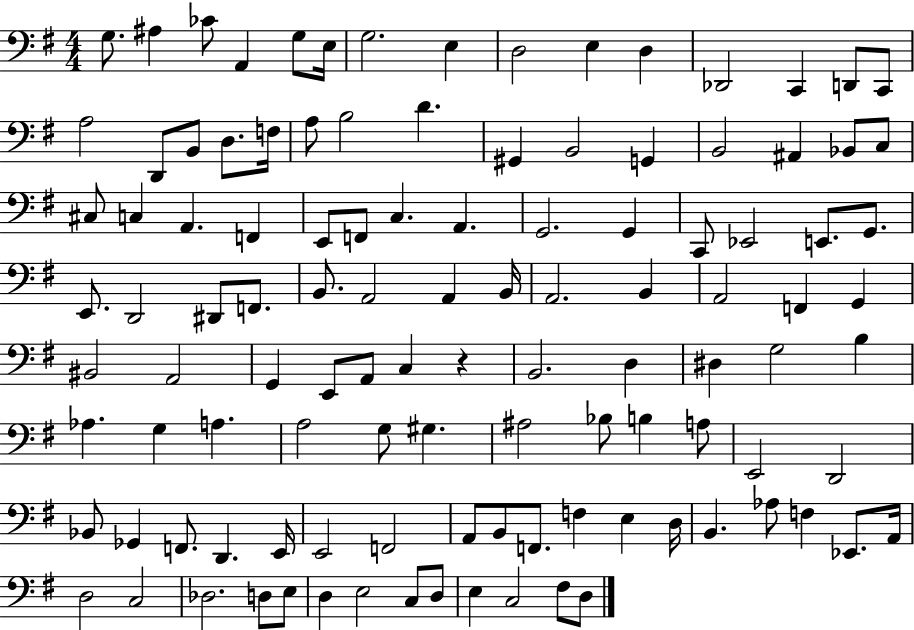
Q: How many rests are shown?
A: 1